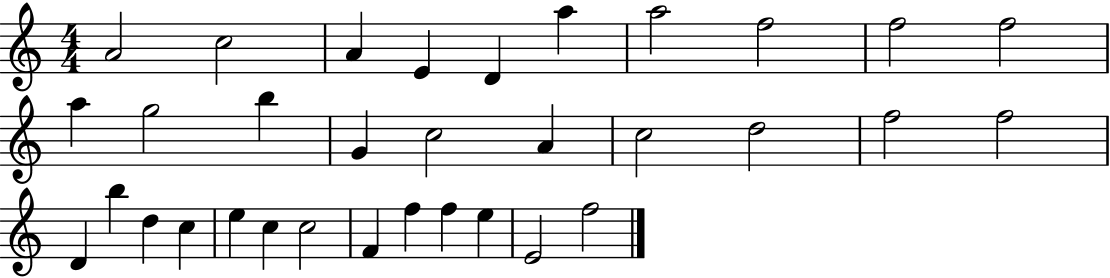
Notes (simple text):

A4/h C5/h A4/q E4/q D4/q A5/q A5/h F5/h F5/h F5/h A5/q G5/h B5/q G4/q C5/h A4/q C5/h D5/h F5/h F5/h D4/q B5/q D5/q C5/q E5/q C5/q C5/h F4/q F5/q F5/q E5/q E4/h F5/h